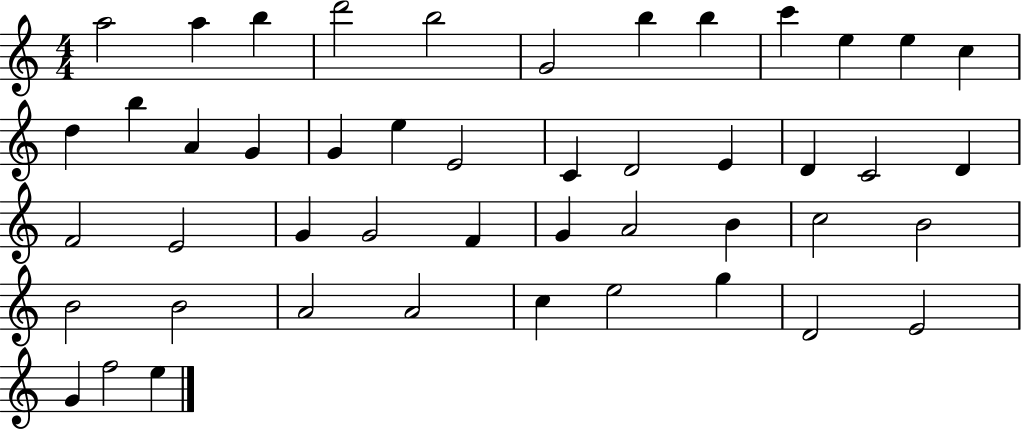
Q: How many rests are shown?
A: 0